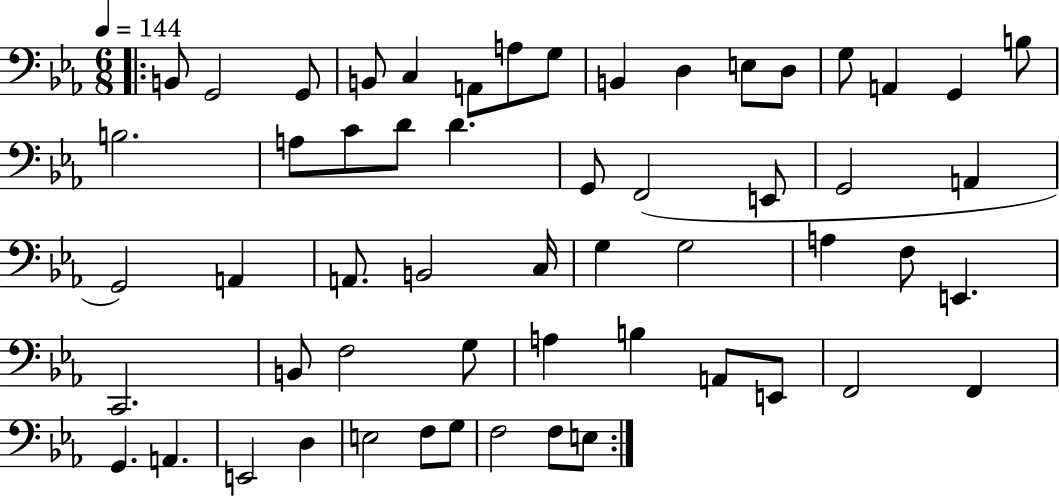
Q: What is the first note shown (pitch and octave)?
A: B2